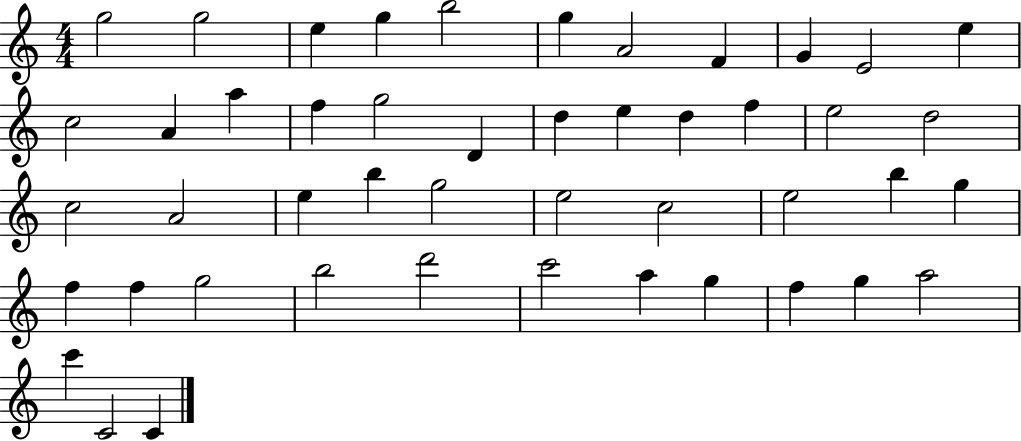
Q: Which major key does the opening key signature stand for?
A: C major